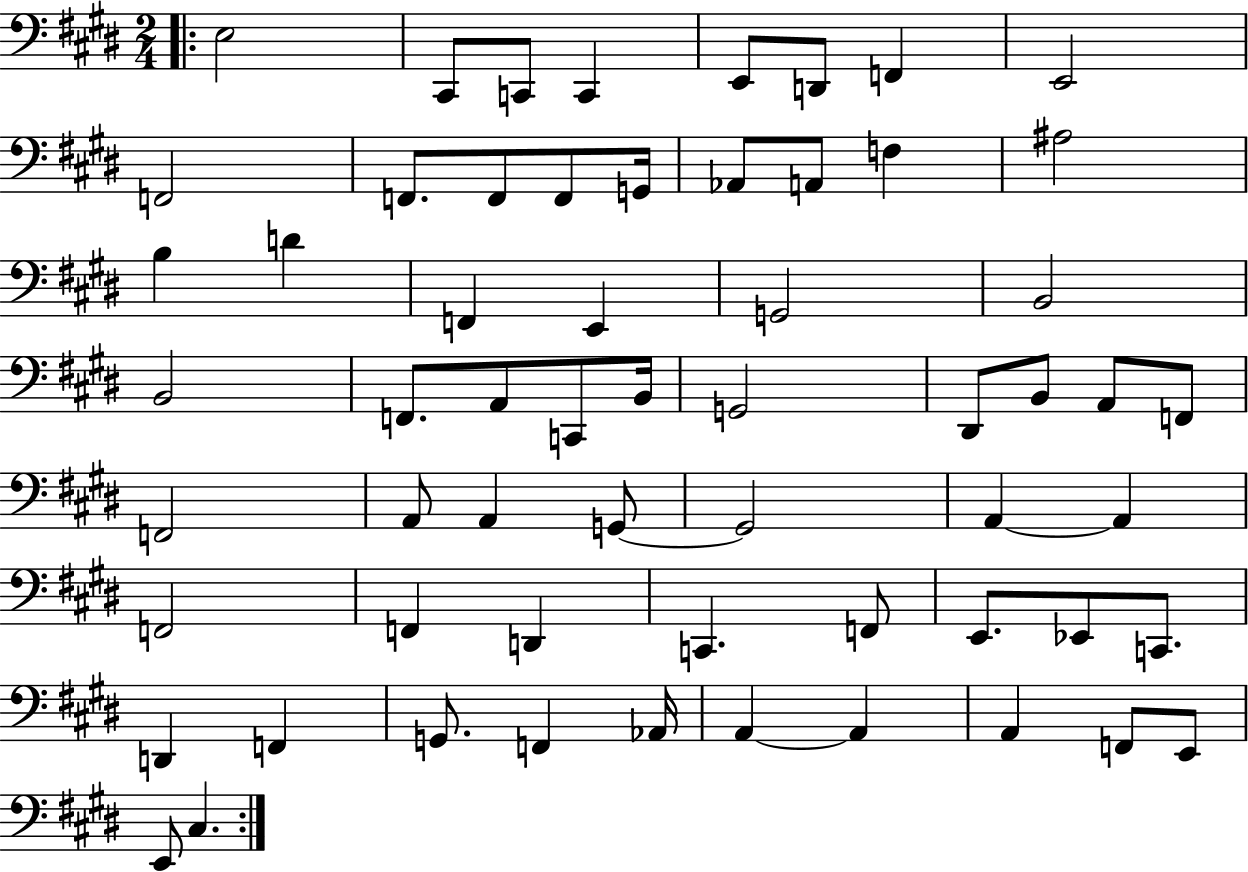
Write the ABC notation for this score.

X:1
T:
M:2/4
L:1/8
K:E clef=bass
|: E,4 | C,, =C,, =C,,2 | E,, =D,, =F,,2 | E,,4 |
=F,,4 | =F,,3/2 =F,, =F,, =G,,/2 | _A,, =A,, =F,2 | ^A,4 |
B,2 =D2 | =F,,2 E,,2 | =G,,4 | B,,4 |
B,,4 | =F,,3/2 A,, =C,, B,,/2 | =G,,4 | D,, B,, A,, =F,, |
=F,,4 | A,, A,,2 =G,,- | =G,,4 | A,,2- A,,2 |
=F,,4 | =F,,2 =D,,2 | =C,,3 =F,, | E,,3/2 _E,, =C,,3/2 |
=D,,2 =F,,2 | =G,,3/2 =F,,2 _A,,/2 | A,,2- A,,2 | A,,2 =F,, E,, |
E,, C,3 :|